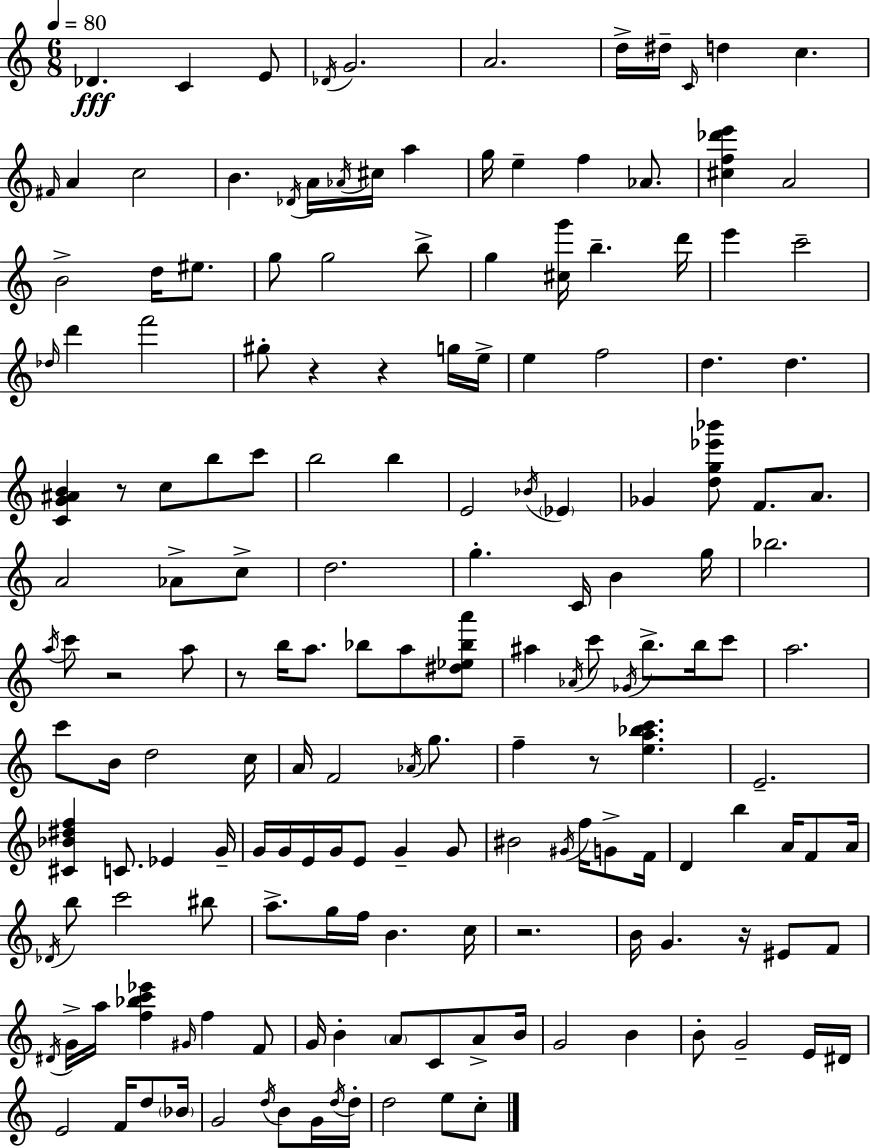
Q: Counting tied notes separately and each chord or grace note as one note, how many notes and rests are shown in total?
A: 171